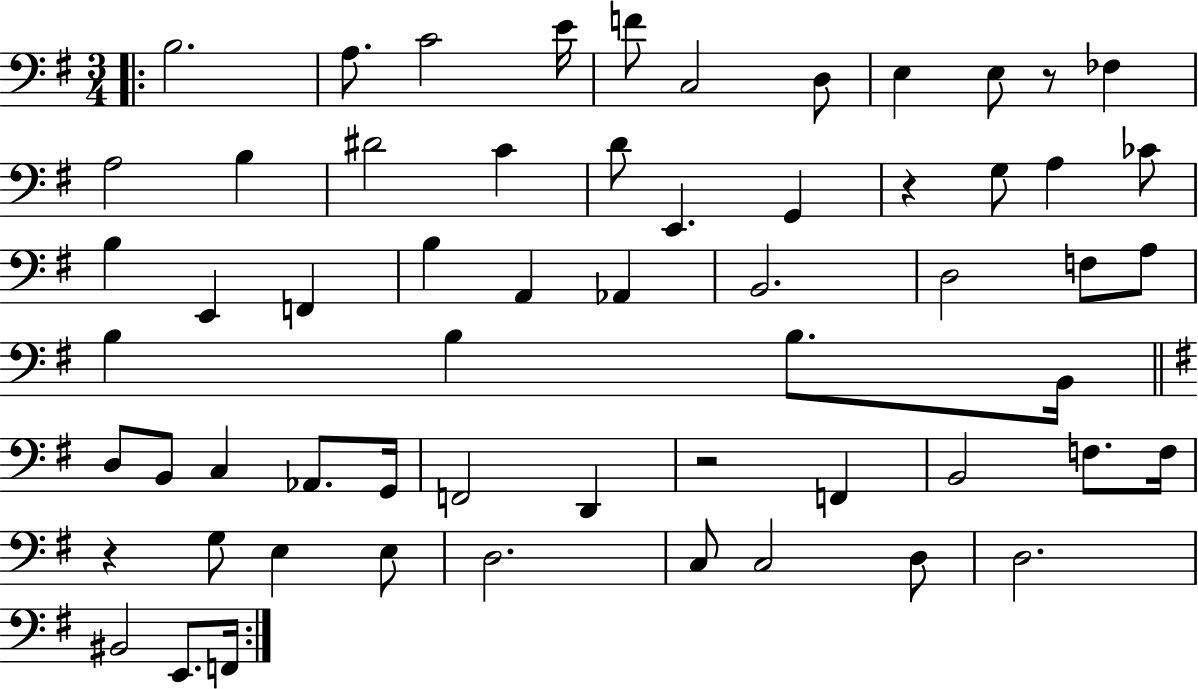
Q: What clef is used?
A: bass